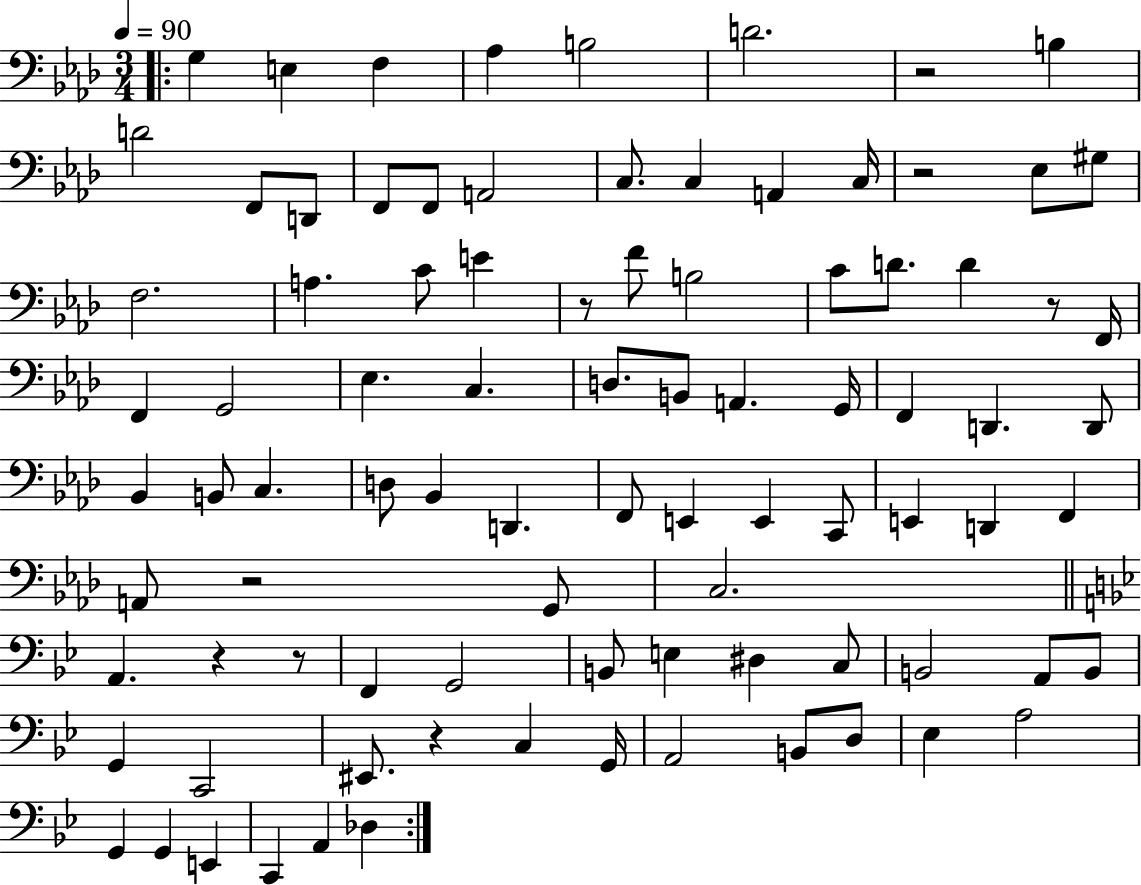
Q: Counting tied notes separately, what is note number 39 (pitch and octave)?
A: D2